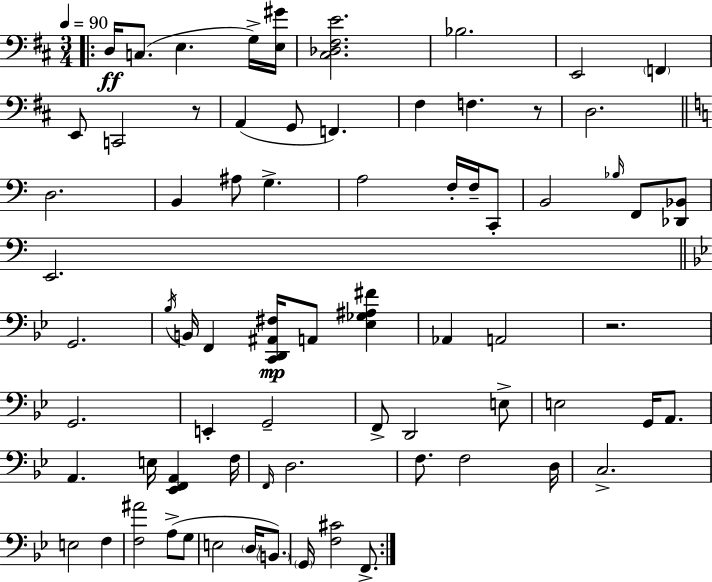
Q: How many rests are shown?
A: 3